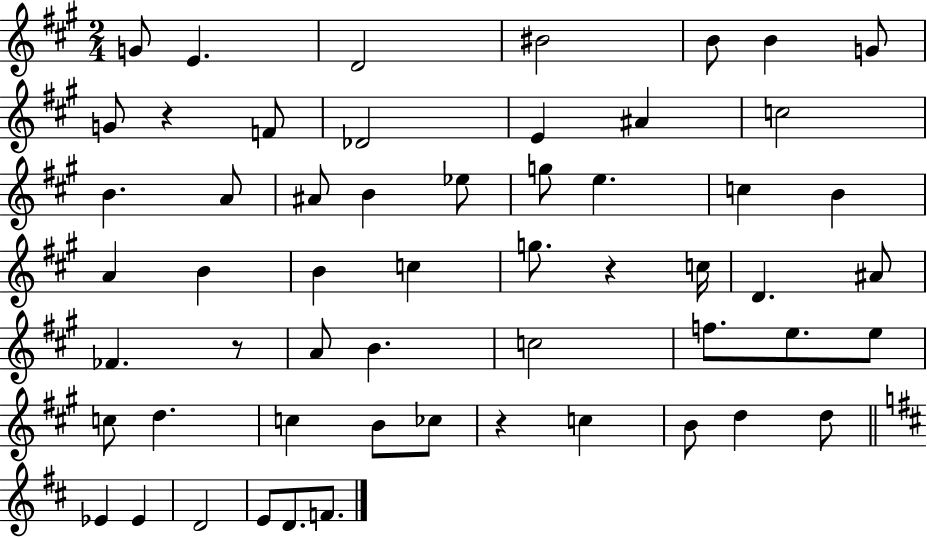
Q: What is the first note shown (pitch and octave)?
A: G4